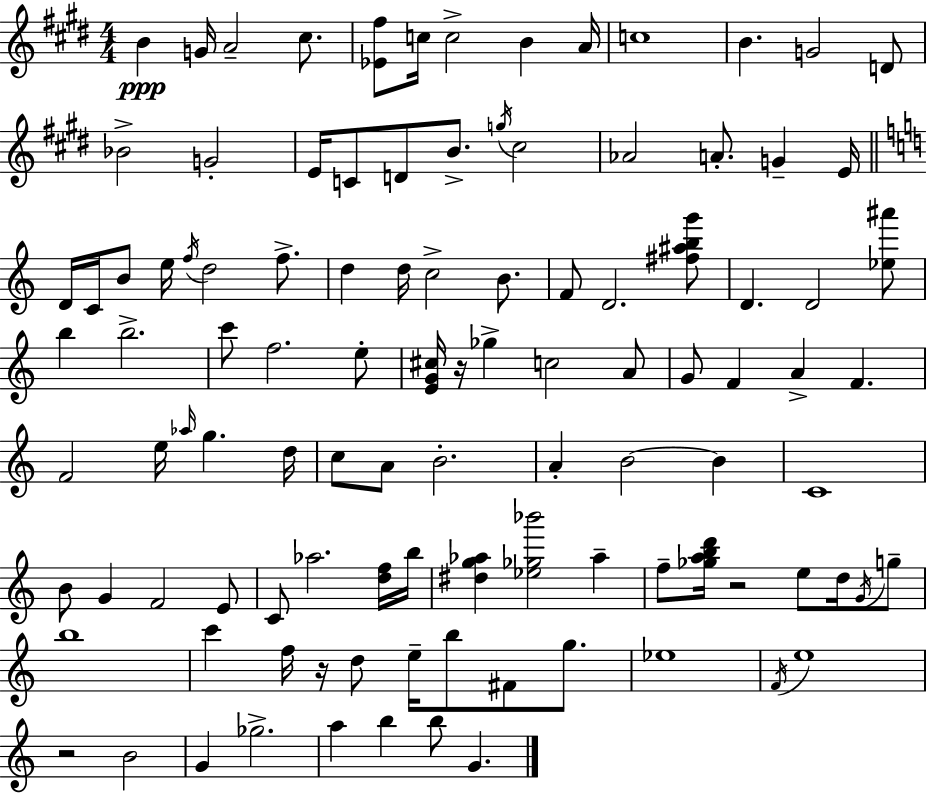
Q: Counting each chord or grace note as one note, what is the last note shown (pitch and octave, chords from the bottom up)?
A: G4